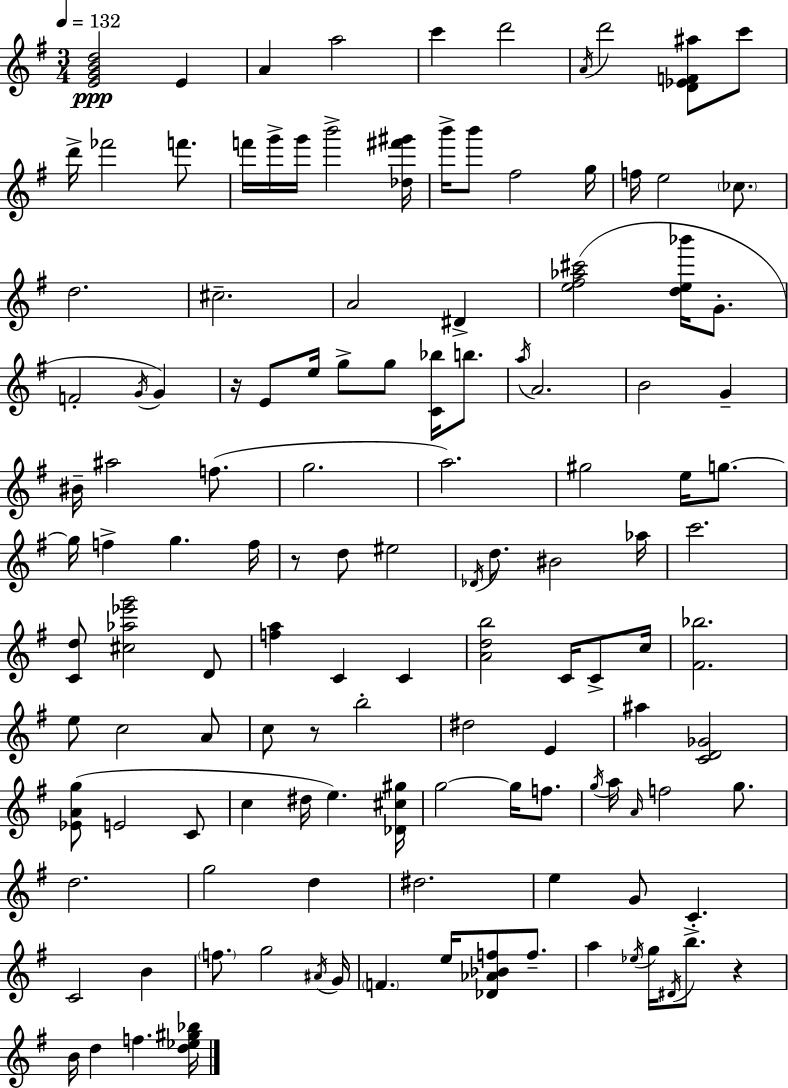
[E4,G4,B4,D5]/h E4/q A4/q A5/h C6/q D6/h {A4/s} D6/h [D4,Eb4,F4,A#5]/e C6/e D6/s Fb6/h F6/e. F6/s G6/s G6/s B6/h [Db5,F#6,G#6]/s B6/s B6/e F#5/h G5/s F5/s E5/h Cb5/e. D5/h. C#5/h. A4/h D#4/q [E5,F#5,Ab5,C#6]/h [D5,E5,Bb6]/s G4/e. F4/h {G4/s} G4/q R/s E4/e E5/s G5/e G5/e [C4,Bb5]/s B5/e. {A5/s} A4/h. B4/h G4/q B#4/s A#5/h F5/e. G5/h. A5/h. G#5/h E5/s G5/e. G5/s F5/q G5/q. F5/s R/e D5/e E#5/h {Db4/s} D5/e. B#4/h Ab5/s C6/h. [C4,D5]/e [C#5,Ab5,Eb6,G6]/h D4/e [F5,A5]/q C4/q C4/q [A4,D5,B5]/h C4/s C4/e C5/s [F#4,Bb5]/h. E5/e C5/h A4/e C5/e R/e B5/h D#5/h E4/q A#5/q [C4,D4,Gb4]/h [Eb4,A4,G5]/e E4/h C4/e C5/q D#5/s E5/q. [Db4,C#5,G#5]/s G5/h G5/s F5/e. {G5/s} A5/s {A4/s} F5/h G5/e. D5/h. G5/h D5/q D#5/h. E5/q G4/e C4/q. C4/h B4/q F5/e. G5/h {A#4/s} G4/s F4/q. E5/s [Db4,Ab4,Bb4,F5]/e F5/e. A5/q {Eb5/s} G5/s {D#4/s} B5/e. R/q B4/s D5/q F5/q. [D5,Eb5,G#5,Bb5]/s